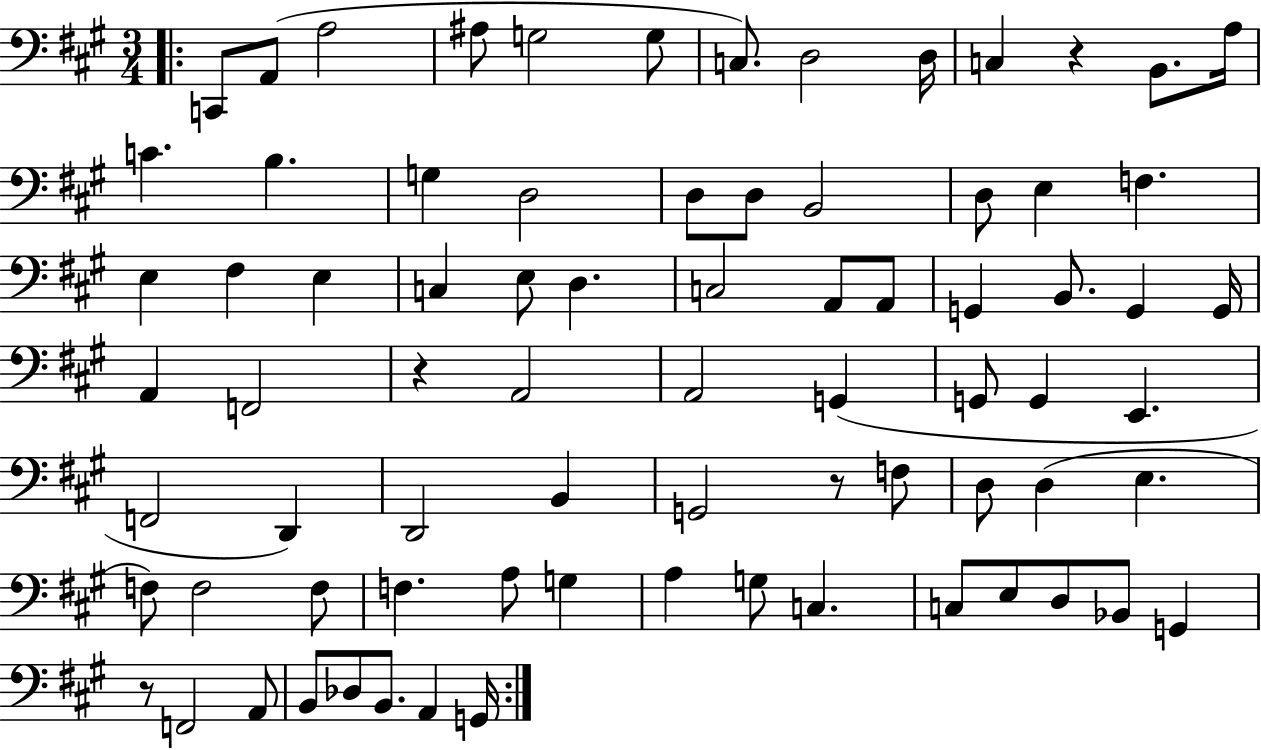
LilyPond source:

{
  \clef bass
  \numericTimeSignature
  \time 3/4
  \key a \major
  \repeat volta 2 { \bar ".|:" c,8 a,8( a2 | ais8 g2 g8 | c8.) d2 d16 | c4 r4 b,8. a16 | \break c'4. b4. | g4 d2 | d8 d8 b,2 | d8 e4 f4. | \break e4 fis4 e4 | c4 e8 d4. | c2 a,8 a,8 | g,4 b,8. g,4 g,16 | \break a,4 f,2 | r4 a,2 | a,2 g,4( | g,8 g,4 e,4. | \break f,2 d,4) | d,2 b,4 | g,2 r8 f8 | d8 d4( e4. | \break f8) f2 f8 | f4. a8 g4 | a4 g8 c4. | c8 e8 d8 bes,8 g,4 | \break r8 f,2 a,8 | b,8 des8 b,8. a,4 g,16 | }
}